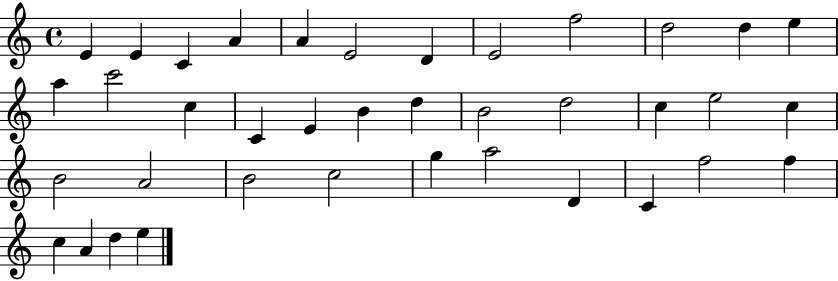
{
  \clef treble
  \time 4/4
  \defaultTimeSignature
  \key c \major
  e'4 e'4 c'4 a'4 | a'4 e'2 d'4 | e'2 f''2 | d''2 d''4 e''4 | \break a''4 c'''2 c''4 | c'4 e'4 b'4 d''4 | b'2 d''2 | c''4 e''2 c''4 | \break b'2 a'2 | b'2 c''2 | g''4 a''2 d'4 | c'4 f''2 f''4 | \break c''4 a'4 d''4 e''4 | \bar "|."
}